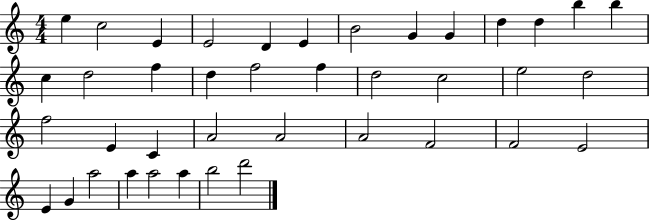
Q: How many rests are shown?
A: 0